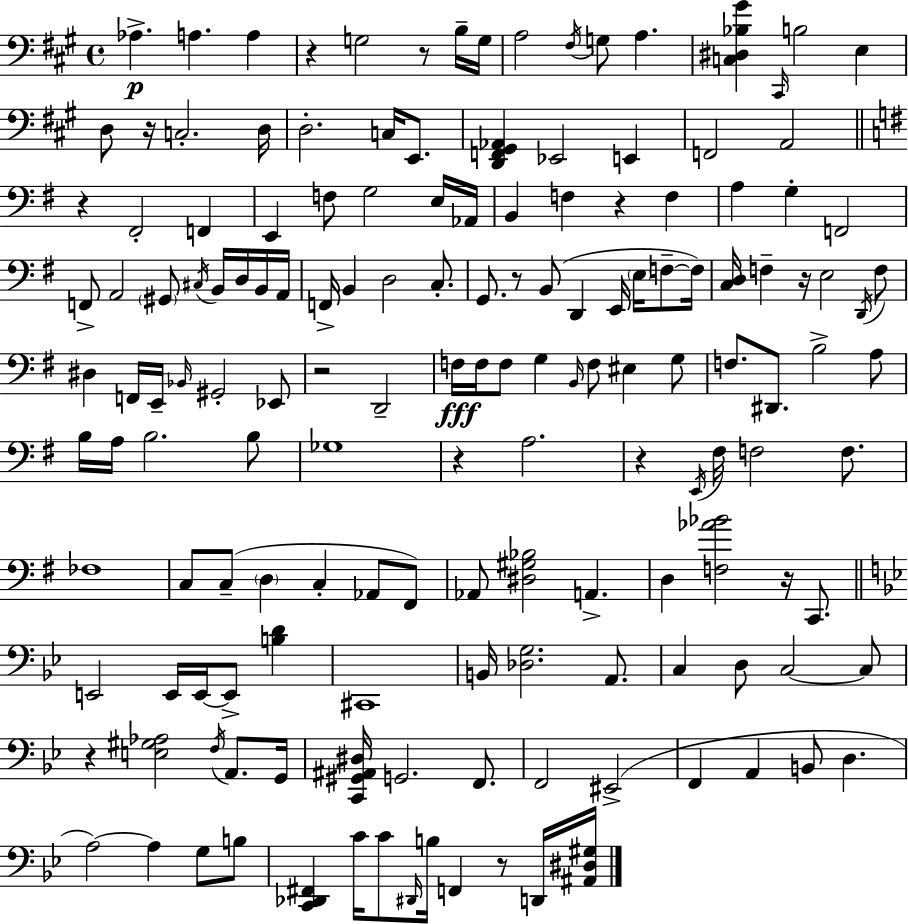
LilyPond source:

{
  \clef bass
  \time 4/4
  \defaultTimeSignature
  \key a \major
  aes4.->\p a4. a4 | r4 g2 r8 b16-- g16 | a2 \acciaccatura { fis16 } g8 a4. | <c dis bes gis'>4 \grace { cis,16 } b2 e4 | \break d8 r16 c2.-. d16 | d2.-. c16 e,8. | <d, f, gis, aes,>4 ees,2 e,4 | f,2 a,2 | \break \bar "||" \break \key e \minor r4 fis,2-. f,4 | e,4 f8 g2 e16 aes,16 | b,4 f4 r4 f4 | a4 g4-. f,2 | \break f,8-> a,2 \parenthesize gis,8 \acciaccatura { cis16 } b,16 d16 b,16 a,16 | f,16-> b,4 d2 c8.-. | g,8. r8 b,8( d,4 e,16 \parenthesize e16 f8--~ f16) | <c d>16 f4-- r16 e2 \acciaccatura { d,16 } f8 | \break dis4 f,16 e,16-- \grace { bes,16 } gis,2-. ees,8 | r2 d,2-- | f16\fff f16 f8 g4 \grace { b,16 } f8 eis4 g8 | f8. dis,8. b2-> a8 | \break b16 a16 b2. b8 | ges1 | r4 a2. | r4 \acciaccatura { e,16 } fis16 f2 f8. | \break fes1 | c8 c8--( \parenthesize d4 c4-. aes,8 fis,8) | aes,8 <dis gis bes>2 a,4.-> | d4 <f aes' bes'>2 r16 c,8. | \break \bar "||" \break \key bes \major e,2 e,16 e,16~ e,8-> <b d'>4 | cis,1 | b,16 <des g>2. a,8. | c4 d8 c2~ c8 | \break r4 <e gis aes>2 \acciaccatura { f16 } a,8. g,16 | <c, gis, ais, dis>16 g,2. f,8. | f,2 eis,2->( | f,4 a,4 b,8 d4. | \break a2~) a4 g8 b8 | <c, des, fis,>4 c'16 c'8 \grace { dis,16 } b16 f,4 r8 d,16 <ais, dis gis>16 | \bar "|."
}